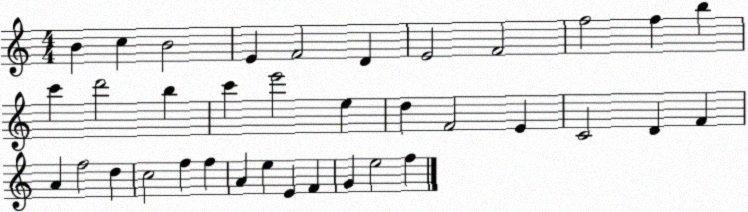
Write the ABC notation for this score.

X:1
T:
M:4/4
L:1/8
K:C
B2 c2 B4 | E2 F4 D2 | E4 F4 | f4 f2 b2 |
c'2 d'4 b2 | c'2 e'4 e2 | d2 F4 E2 | C4 D2 F2 |
A2 f4 d2 | c4 f2 f2 | A2 e2 E2 F2 | G2 e4 f2 |]